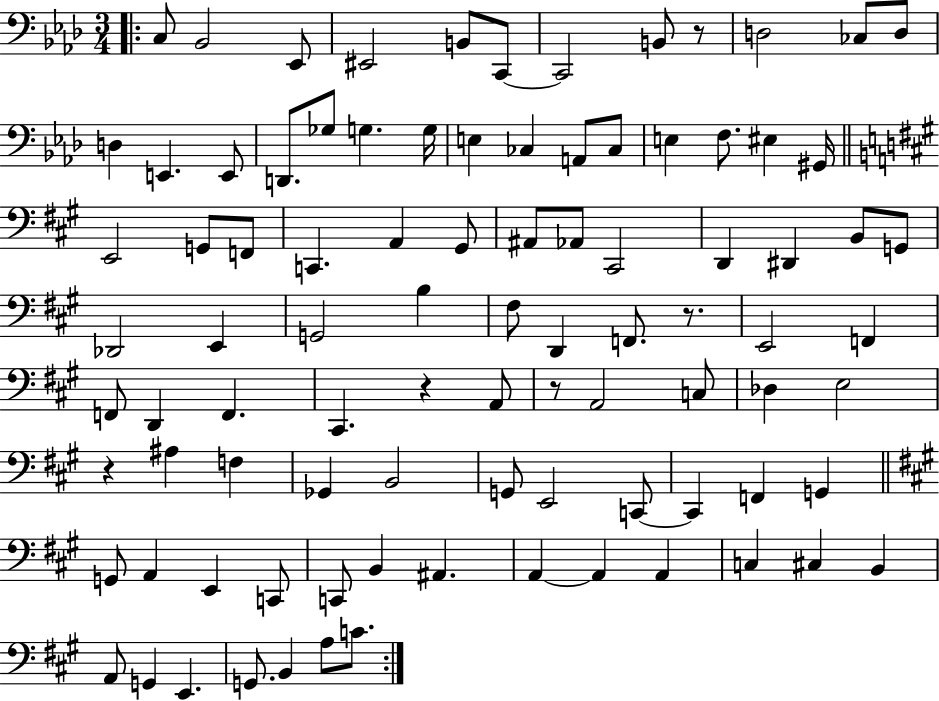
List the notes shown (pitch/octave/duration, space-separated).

C3/e Bb2/h Eb2/e E#2/h B2/e C2/e C2/h B2/e R/e D3/h Cb3/e D3/e D3/q E2/q. E2/e D2/e. Gb3/e G3/q. G3/s E3/q Cb3/q A2/e Cb3/e E3/q F3/e. E#3/q G#2/s E2/h G2/e F2/e C2/q. A2/q G#2/e A#2/e Ab2/e C#2/h D2/q D#2/q B2/e G2/e Db2/h E2/q G2/h B3/q F#3/e D2/q F2/e. R/e. E2/h F2/q F2/e D2/q F2/q. C#2/q. R/q A2/e R/e A2/h C3/e Db3/q E3/h R/q A#3/q F3/q Gb2/q B2/h G2/e E2/h C2/e C2/q F2/q G2/q G2/e A2/q E2/q C2/e C2/e B2/q A#2/q. A2/q A2/q A2/q C3/q C#3/q B2/q A2/e G2/q E2/q. G2/e. B2/q A3/e C4/e.